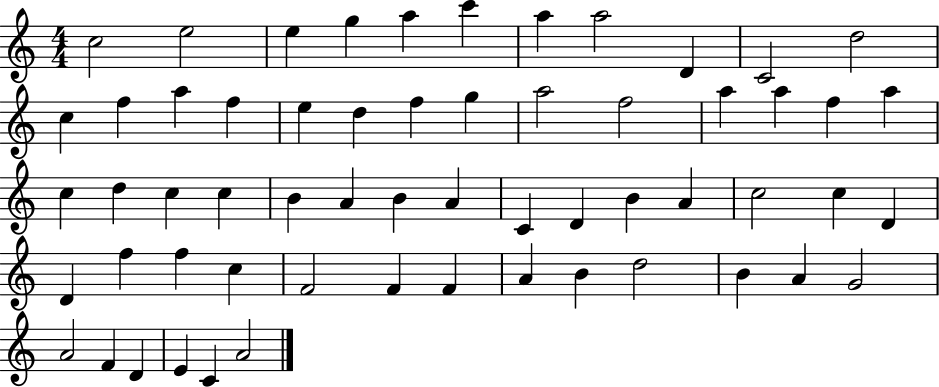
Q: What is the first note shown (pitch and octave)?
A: C5